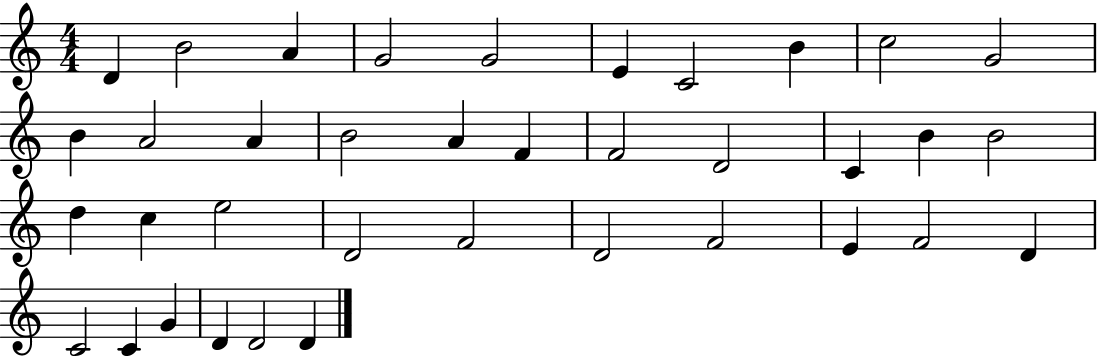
{
  \clef treble
  \numericTimeSignature
  \time 4/4
  \key c \major
  d'4 b'2 a'4 | g'2 g'2 | e'4 c'2 b'4 | c''2 g'2 | \break b'4 a'2 a'4 | b'2 a'4 f'4 | f'2 d'2 | c'4 b'4 b'2 | \break d''4 c''4 e''2 | d'2 f'2 | d'2 f'2 | e'4 f'2 d'4 | \break c'2 c'4 g'4 | d'4 d'2 d'4 | \bar "|."
}